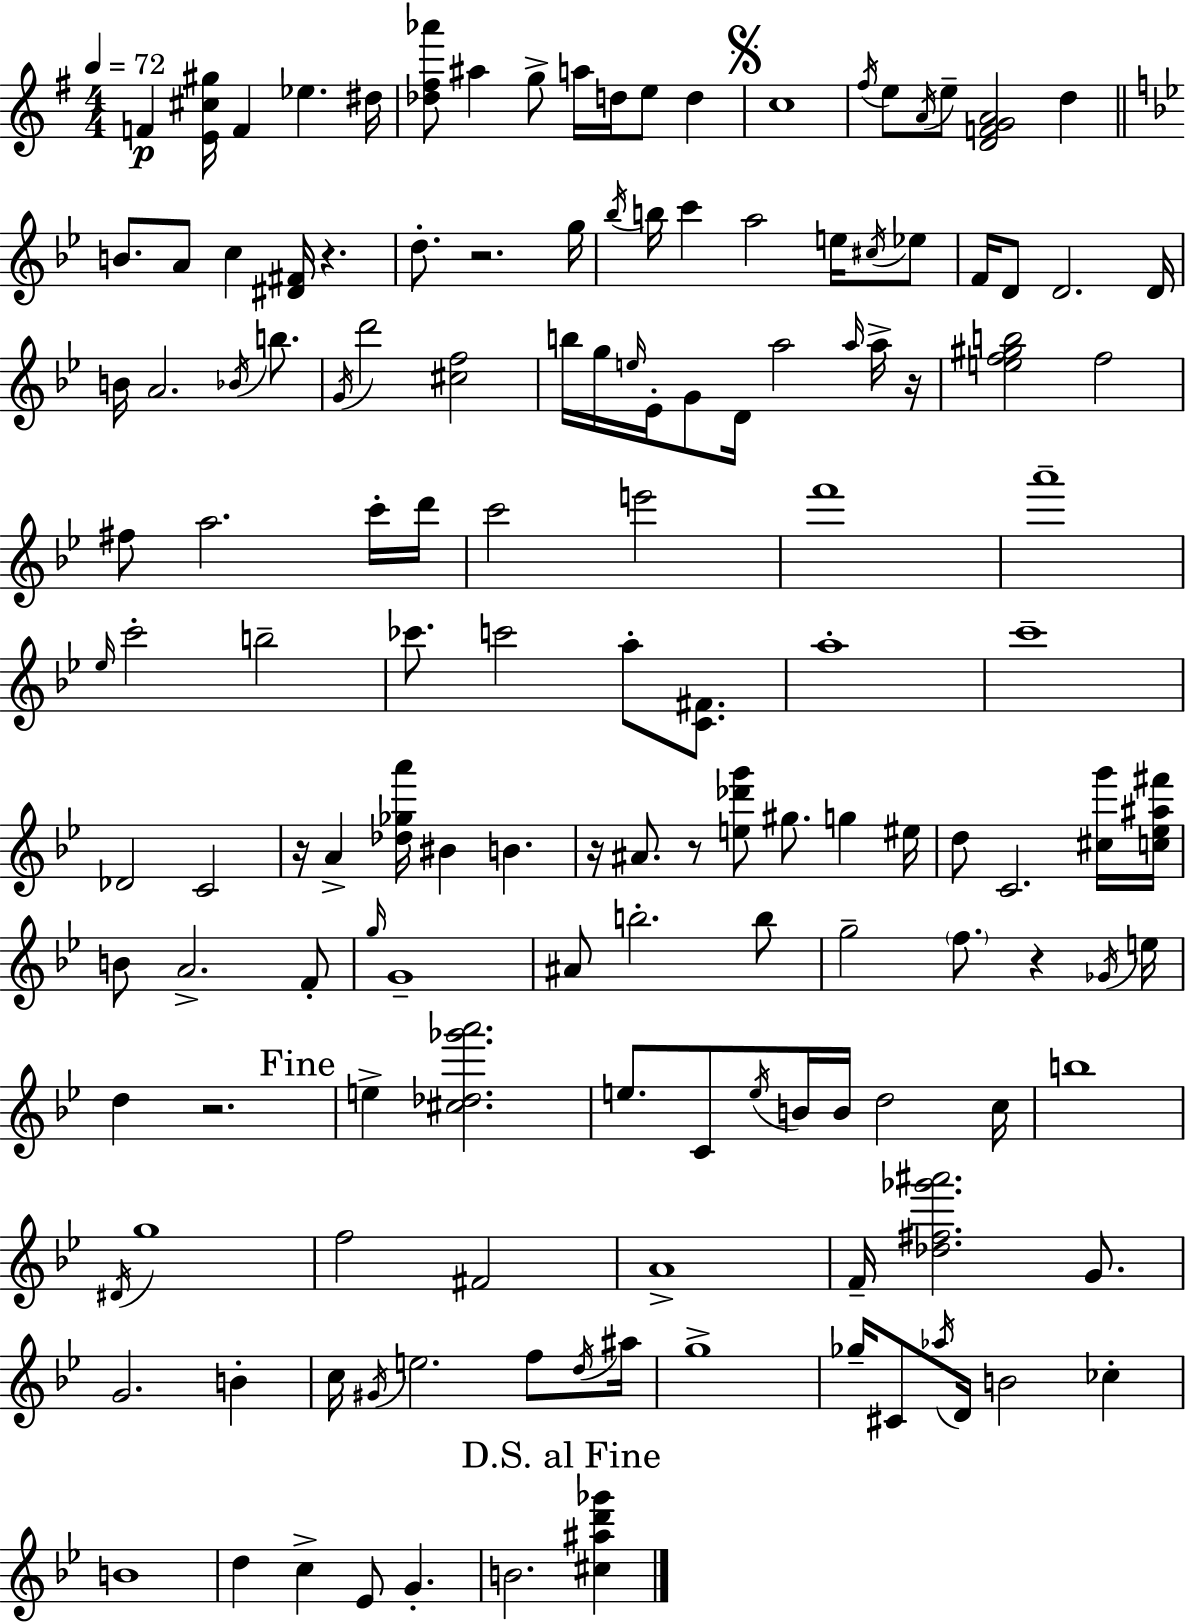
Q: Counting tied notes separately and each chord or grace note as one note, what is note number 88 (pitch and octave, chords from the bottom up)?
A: A4